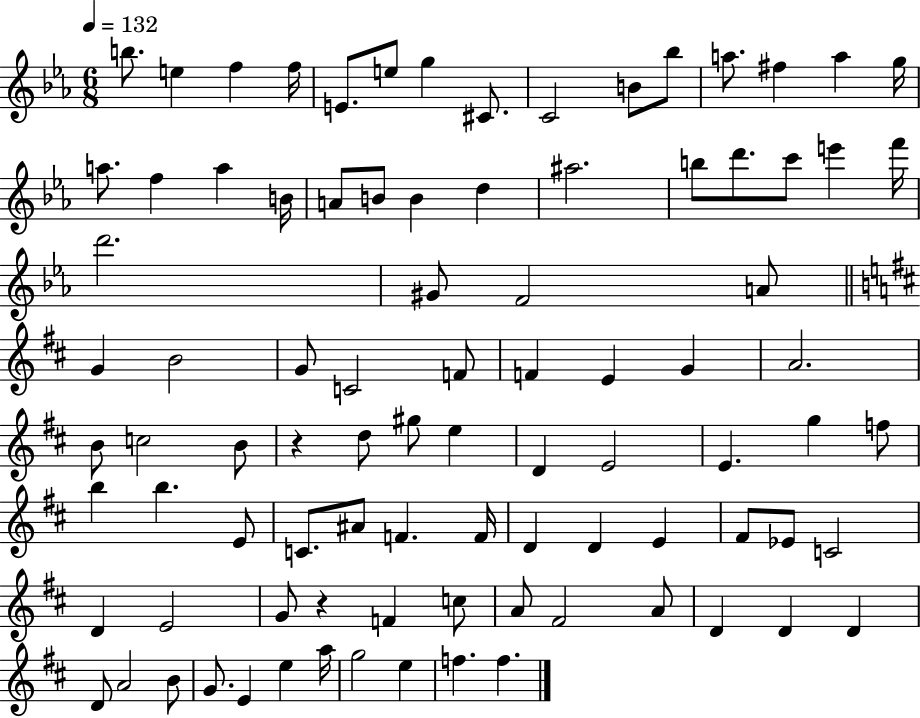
X:1
T:
M:6/8
L:1/8
Q:1/4=132
K:Eb
=b3/2 =e2 f2 f/2 | =E3/2 =e g2 ^C3/2 | C4 =B _b | =a3/2 ^f2 =a2 g/2 |
=a3/2 f2 =a2 =B/2 | =A =B =B2 d2 | ^a6 | =b d'3/2 c' =e'2 f'/2 |
d'6 | ^G F4 =A ||
K:D
G2 B4 | G =C4 =F | =F2 E2 G2 | A6 |
B =c4 B | z2 d ^g e2 | D2 E4 | E3 g2 =f |
b2 b3 E | =C3/2 ^A =F3 =F/2 | D2 D2 E2 | F _E =C4 |
D2 E4 | G z2 =F2 =c | A F4 A | D2 D2 D2 |
D A4 B | G3/2 E2 e2 a/2 | g4 e2 | =f3 =f3 |]